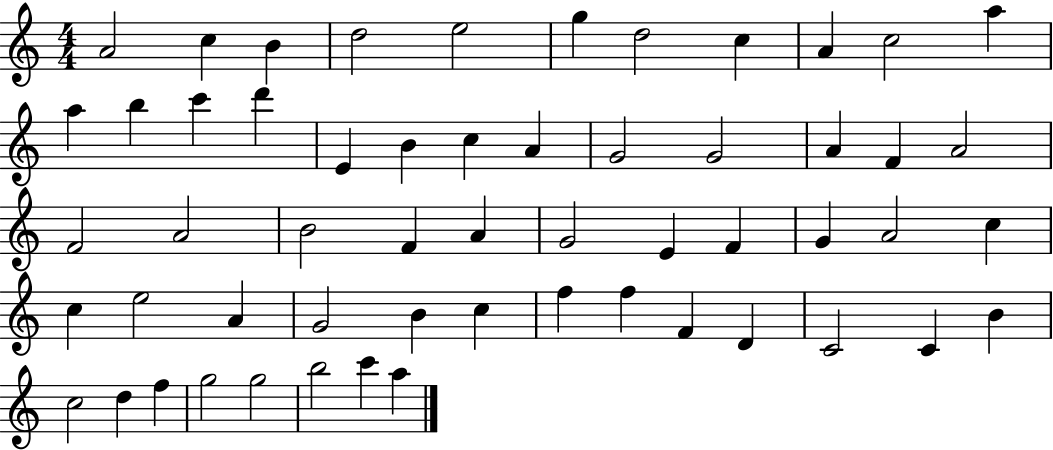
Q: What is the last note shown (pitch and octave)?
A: A5